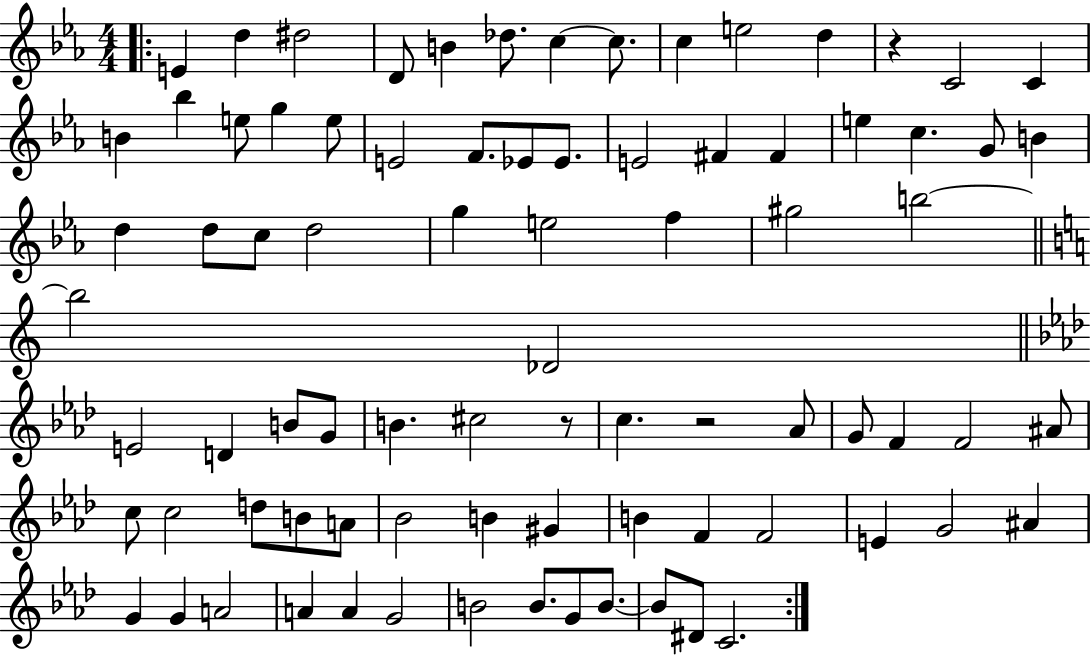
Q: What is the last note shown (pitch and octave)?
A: C4